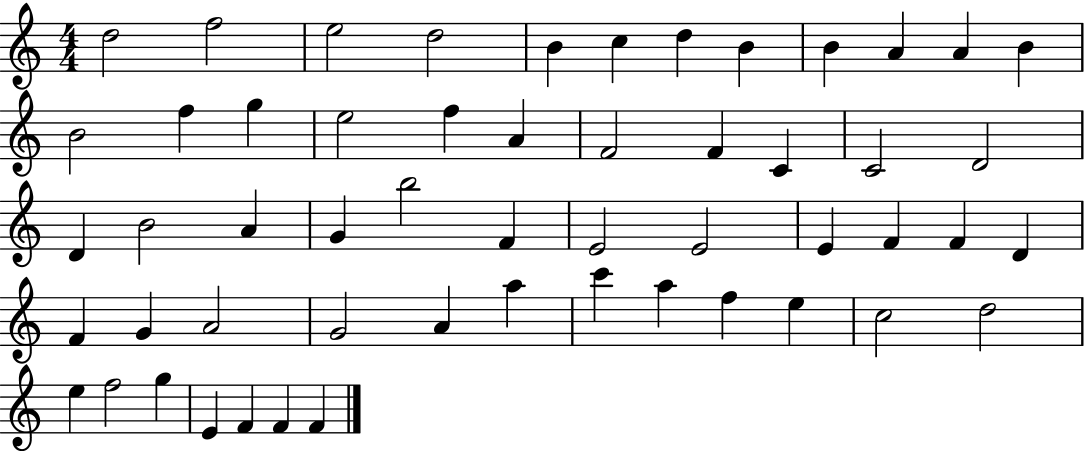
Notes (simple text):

D5/h F5/h E5/h D5/h B4/q C5/q D5/q B4/q B4/q A4/q A4/q B4/q B4/h F5/q G5/q E5/h F5/q A4/q F4/h F4/q C4/q C4/h D4/h D4/q B4/h A4/q G4/q B5/h F4/q E4/h E4/h E4/q F4/q F4/q D4/q F4/q G4/q A4/h G4/h A4/q A5/q C6/q A5/q F5/q E5/q C5/h D5/h E5/q F5/h G5/q E4/q F4/q F4/q F4/q